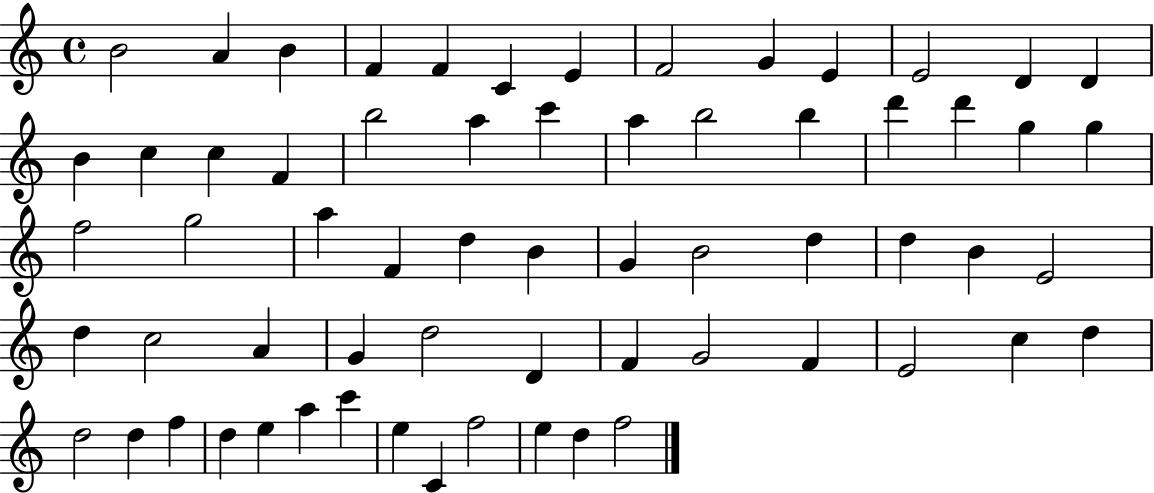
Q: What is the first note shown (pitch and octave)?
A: B4